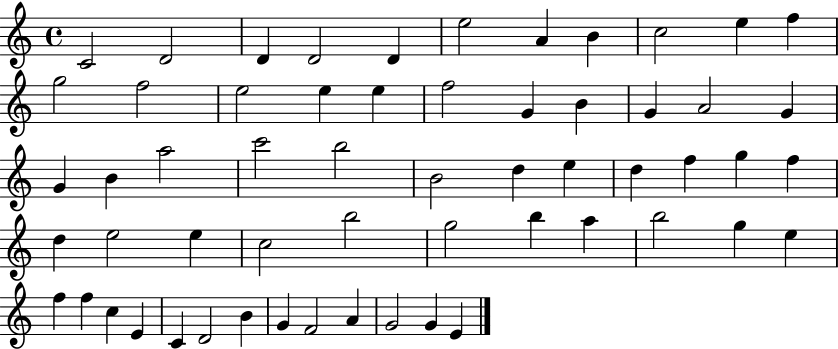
C4/h D4/h D4/q D4/h D4/q E5/h A4/q B4/q C5/h E5/q F5/q G5/h F5/h E5/h E5/q E5/q F5/h G4/q B4/q G4/q A4/h G4/q G4/q B4/q A5/h C6/h B5/h B4/h D5/q E5/q D5/q F5/q G5/q F5/q D5/q E5/h E5/q C5/h B5/h G5/h B5/q A5/q B5/h G5/q E5/q F5/q F5/q C5/q E4/q C4/q D4/h B4/q G4/q F4/h A4/q G4/h G4/q E4/q